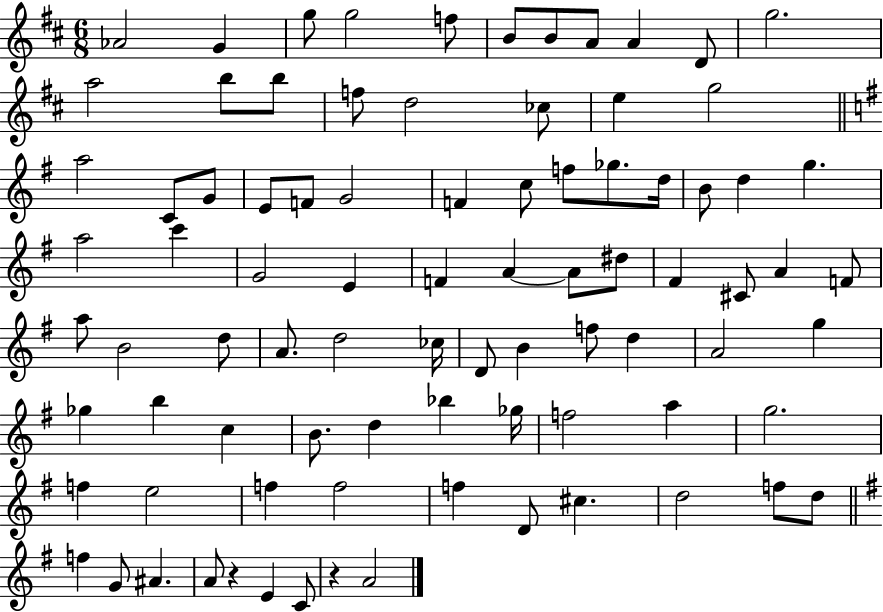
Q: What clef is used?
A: treble